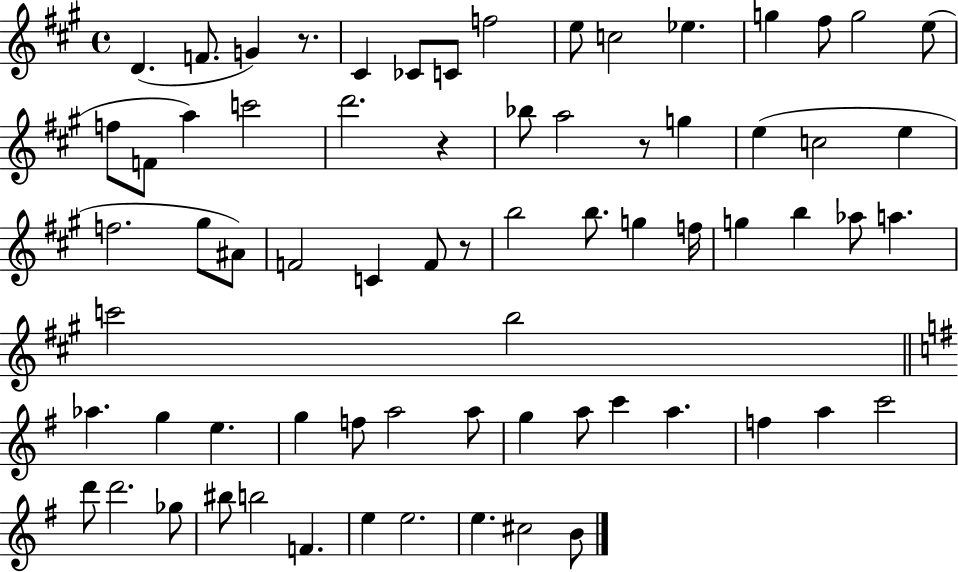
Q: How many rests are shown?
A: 4